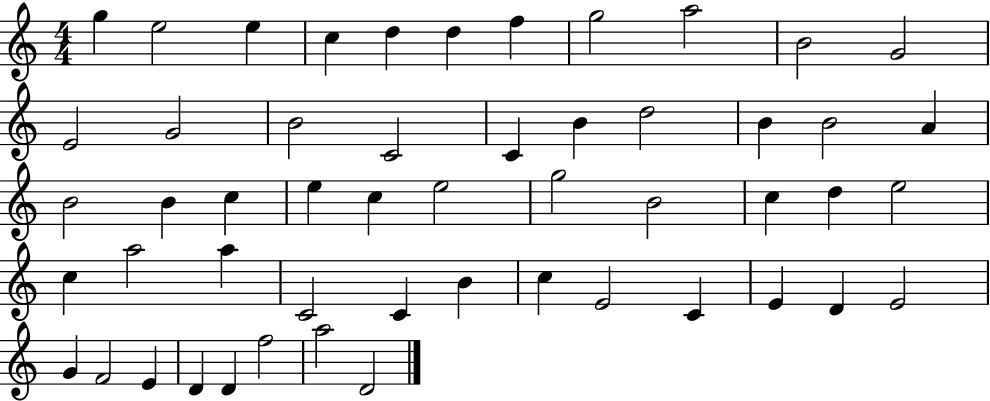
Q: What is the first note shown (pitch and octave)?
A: G5